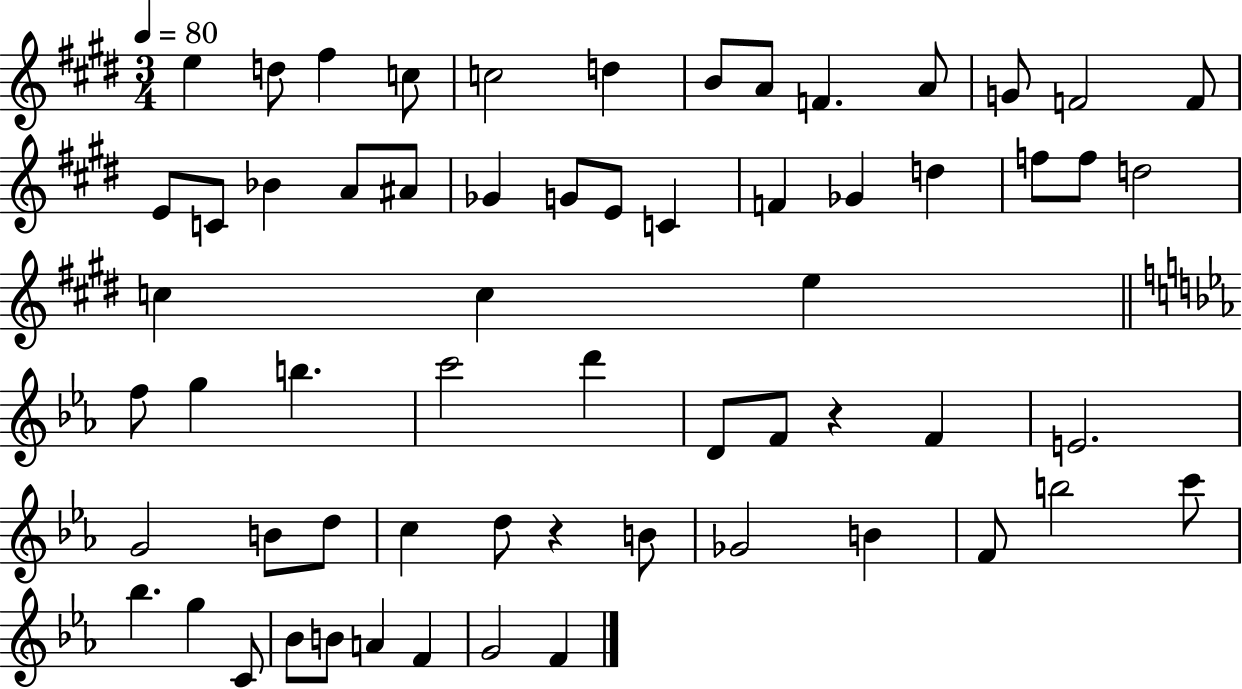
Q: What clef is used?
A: treble